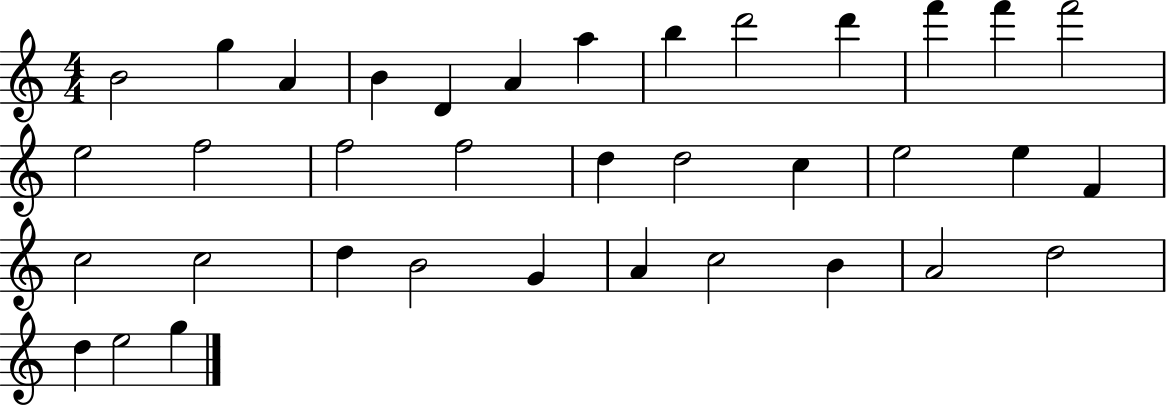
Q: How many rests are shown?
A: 0